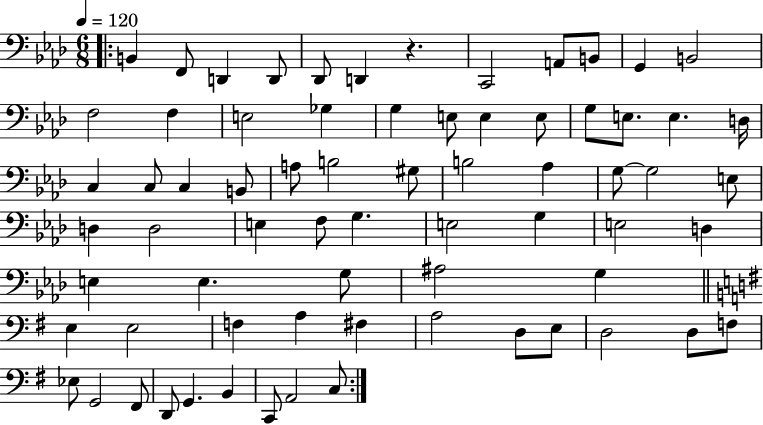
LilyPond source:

{
  \clef bass
  \numericTimeSignature
  \time 6/8
  \key aes \major
  \tempo 4 = 120
  \repeat volta 2 { \bar ".|:" b,4 f,8 d,4 d,8 | des,8 d,4 r4. | c,2 a,8 b,8 | g,4 b,2 | \break f2 f4 | e2 ges4 | g4 e8 e4 e8 | g8 e8. e4. d16 | \break c4 c8 c4 b,8 | a8 b2 gis8 | b2 aes4 | g8~ g2 e8 | \break d4 d2 | e4 f8 g4. | e2 g4 | e2 d4 | \break e4 e4. g8 | ais2 g4 | \bar "||" \break \key g \major e4 e2 | f4 a4 fis4 | a2 d8 e8 | d2 d8 f8 | \break ees8 g,2 fis,8 | d,8 g,4. b,4 | c,8 a,2 c8 | }
}